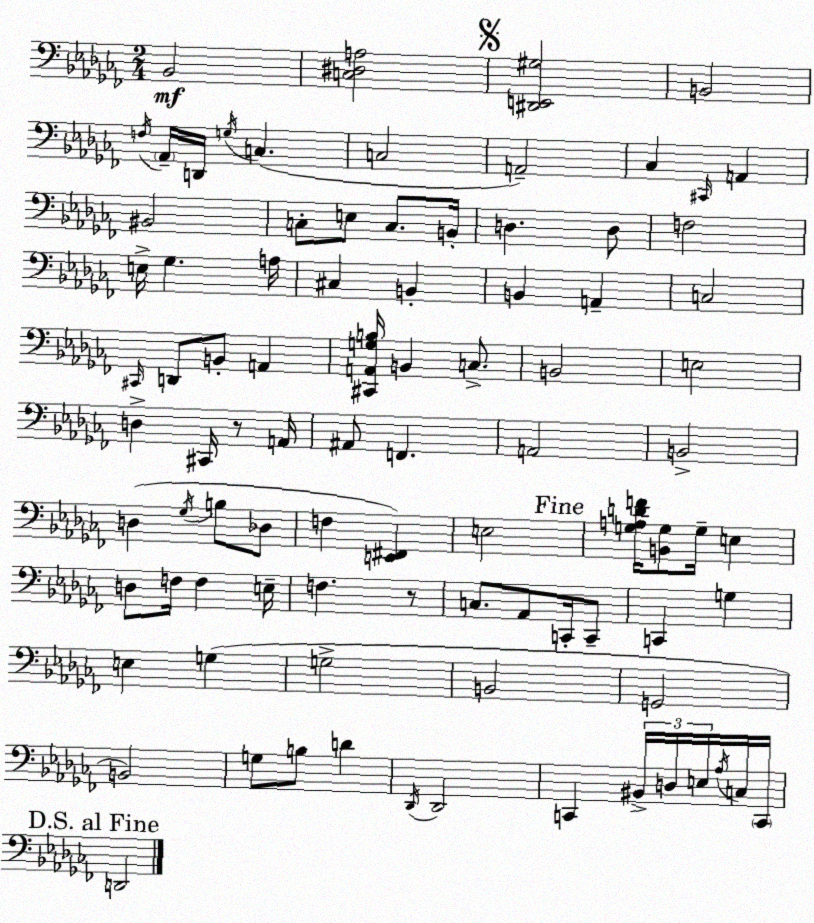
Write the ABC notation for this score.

X:1
T:
M:2/4
L:1/8
K:Abm clef=bass
!mf!B,,4 | [=C,^D,=A,]4 !segno!| [^D,,=E,,^G,]4 | =B,,4 |
{/=F,/2} !tenuto!A,,/2 =D,,/2 {/=G,/2} (=C,3 | =C,4 | !tenuto!=A,,4) | C,2 {^C,,/2} =A,,2 |
^B,,4 | .=C, =E, =C,3/2 .=B,,/2 | =D,3 =D, | =F,4 |
!accent!=E,/2 G,3 =A,/2 | ^C,2 .=B,,2 | =B,,2 !tenuto!=A,,2 | =C,4 |
{^C,,/2} =D,, .=B,, =A,,2 | [^C,,=A,,=G,=B,]/2 =B,,2 !accent!=C,3/2 | =B,,4 | =E,4 |
!accent!=D,2 ^C,,/2 z =A,,/2 | ^A,, =F,,3 | =A,,4 | !accent!=B,,4 |
(=D,2 {/G,/2} =B, _D, | =F,2 [=E,,^F,,]2) | =E,4 "^Fine"| [=G,=A,=D=F]/2 [=B,,=G,] !tenuto!=G,/2 =E,2 |
=D, =F,/2 =F,2 !tenuto!=E,/2 | =F,3 z | =C,3/2 A,, .=C,,/2 !tenuto!=C,, | =C,,2 =G,2 |
=E,2 (=G,2 | !accent!=G,4 | =B,,4 | =G,,4 |
=B,,4) | =G, =B, =D2 | {/D,,/2} D,,4 | =C,,2 (3!accent!^B,,/2 =D,/2 =E,/2 {/A,/2} =C,/2 =C,,/2 |
=D,,4 "^D.S. al Fine"|]